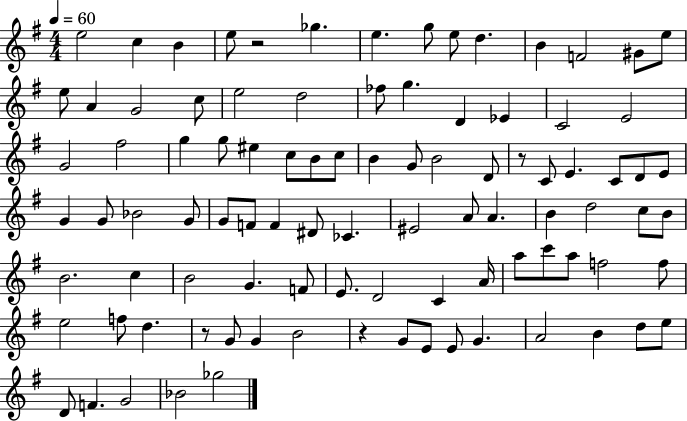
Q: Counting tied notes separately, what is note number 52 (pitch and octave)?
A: E#4